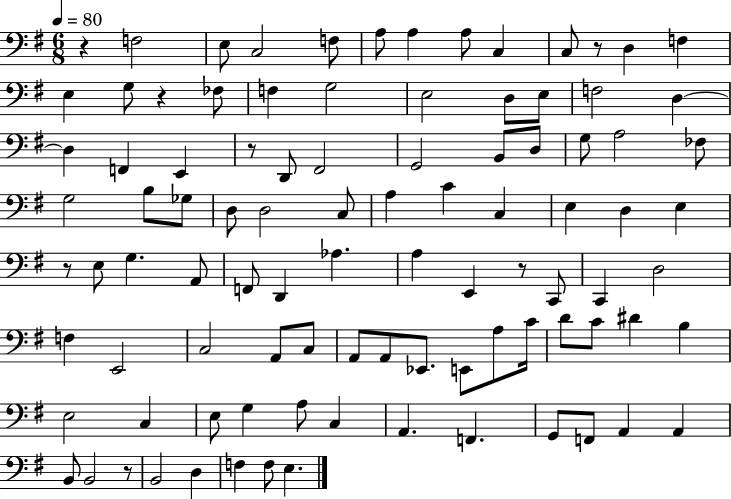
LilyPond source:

{
  \clef bass
  \numericTimeSignature
  \time 6/8
  \key g \major
  \tempo 4 = 80
  r4 f2 | e8 c2 f8 | a8 a4 a8 c4 | c8 r8 d4 f4 | \break e4 g8 r4 fes8 | f4 g2 | e2 d8 e8 | f2 d4~ | \break d4 f,4 e,4 | r8 d,8 fis,2 | g,2 b,8 d8 | g8 a2 fes8 | \break g2 b8 ges8 | d8 d2 c8 | a4 c'4 c4 | e4 d4 e4 | \break r8 e8 g4. a,8 | f,8 d,4 aes4. | a4 e,4 r8 c,8 | c,4 d2 | \break f4 e,2 | c2 a,8 c8 | a,8 a,8 ees,8. e,8 a8 c'16 | d'8 c'8 dis'4 b4 | \break e2 c4 | e8 g4 a8 c4 | a,4. f,4. | g,8 f,8 a,4 a,4 | \break b,8 b,2 r8 | b,2 d4 | f4 f8 e4. | \bar "|."
}